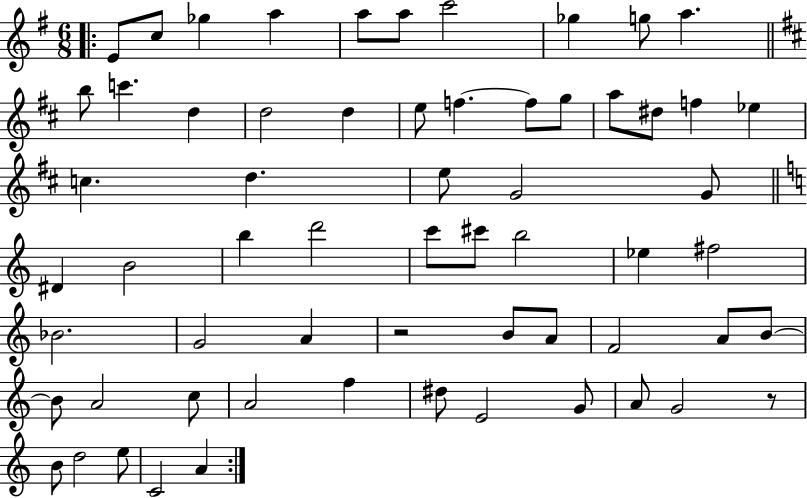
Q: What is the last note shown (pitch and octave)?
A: A4